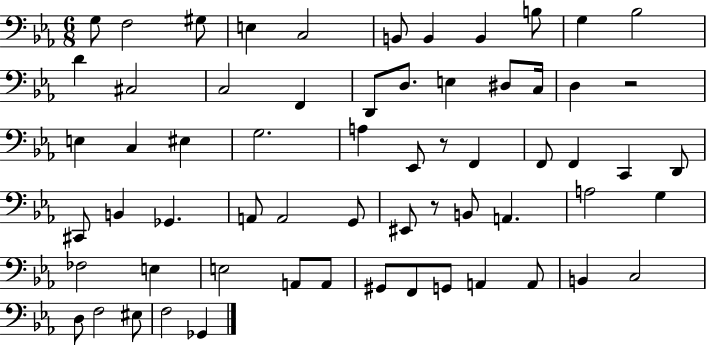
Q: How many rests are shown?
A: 3